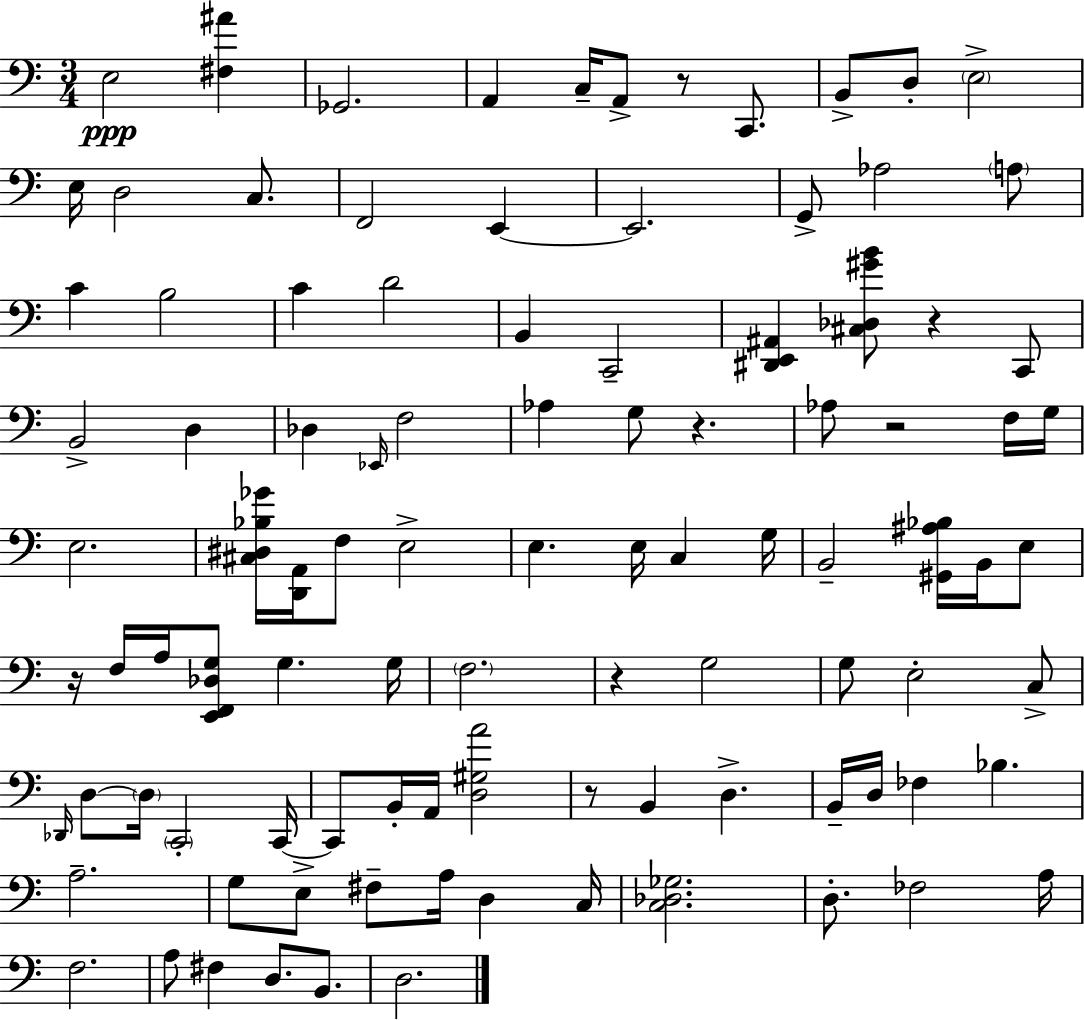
E3/h [F#3,A#4]/q Gb2/h. A2/q C3/s A2/e R/e C2/e. B2/e D3/e E3/h E3/s D3/h C3/e. F2/h E2/q E2/h. G2/e Ab3/h A3/e C4/q B3/h C4/q D4/h B2/q C2/h [D#2,E2,A#2]/q [C#3,Db3,G#4,B4]/e R/q C2/e B2/h D3/q Db3/q {Eb2/s} F3/h Ab3/q G3/e R/q. Ab3/e R/h F3/s G3/s E3/h. [C#3,D#3,Bb3,Gb4]/s [D2,A2]/s F3/e E3/h E3/q. E3/s C3/q G3/s B2/h [G#2,A#3,Bb3]/s B2/s E3/e R/s F3/s A3/s [E2,F2,Db3,G3]/e G3/q. G3/s F3/h. R/q G3/h G3/e E3/h C3/e {Db2/s} D3/e D3/s C2/h C2/s C2/e B2/s A2/s [D3,G#3,A4]/h R/e B2/q D3/q. B2/s D3/s Fb3/q Bb3/q. A3/h. G3/e E3/e F#3/e A3/s D3/q C3/s [C3,Db3,Gb3]/h. D3/e. Fb3/h A3/s F3/h. A3/e F#3/q D3/e. B2/e. D3/h.